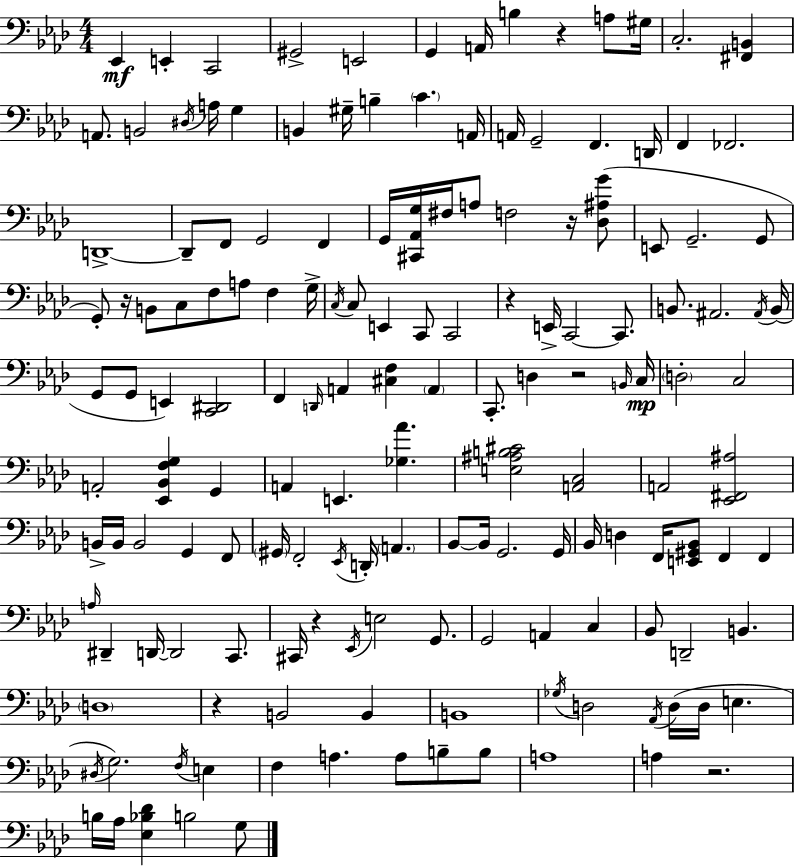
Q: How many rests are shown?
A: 8